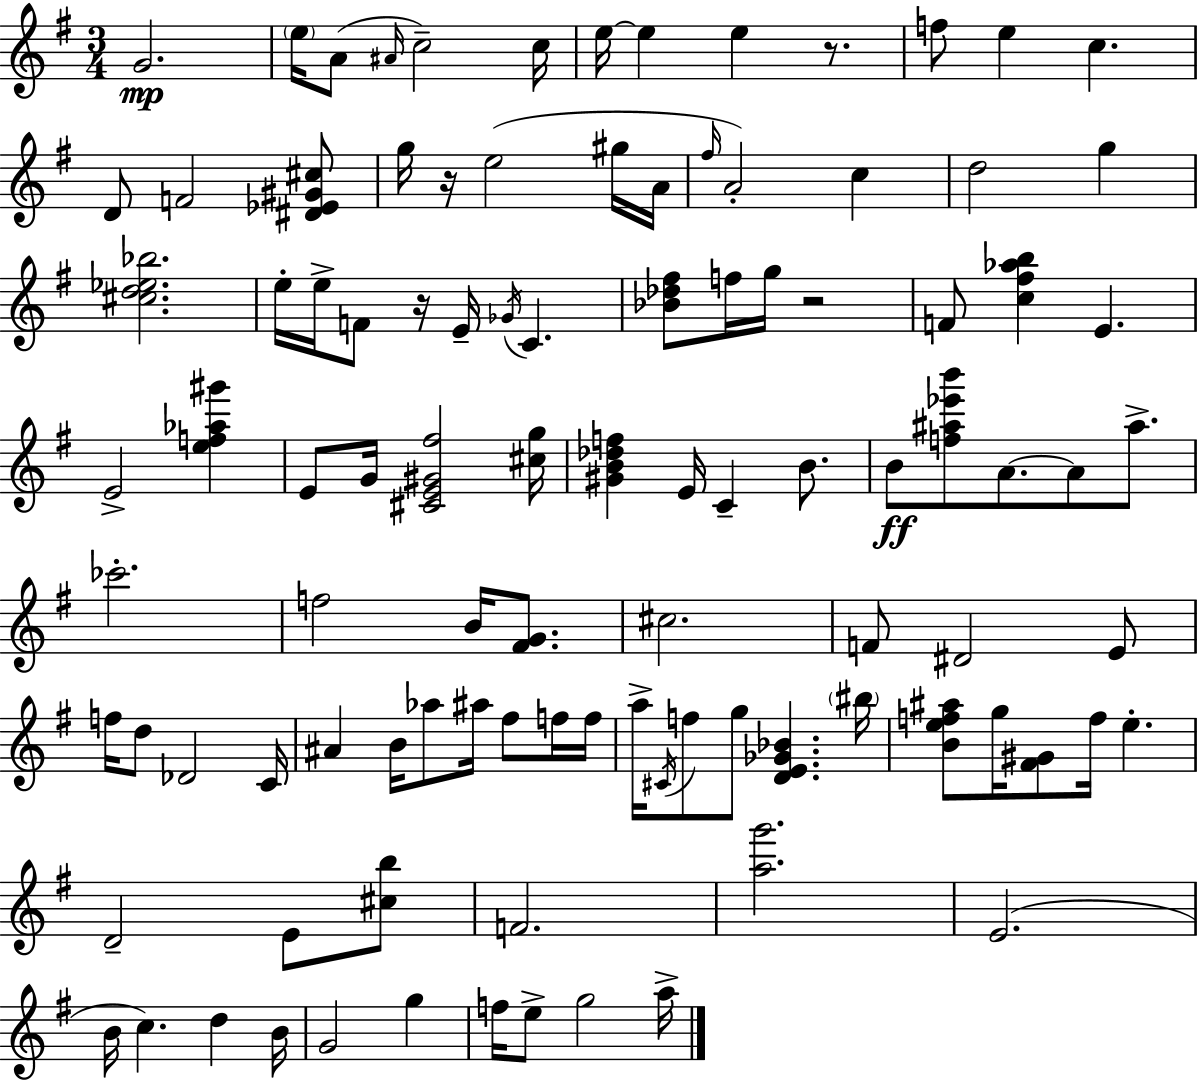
G4/h. E5/s A4/e {A#4/s} C5/h C5/s E5/s E5/q E5/q R/e. F5/e E5/q C5/q. D4/e F4/h [D#4,Eb4,G#4,C#5]/e G5/s R/s E5/h G#5/s A4/s {F#5/s} A4/h C5/q D5/h G5/q [C#5,D5,Eb5,Bb5]/h. E5/s E5/s F4/e R/s E4/s {Gb4/s} C4/q. [Bb4,Db5,F#5]/e F5/s G5/s R/h F4/e [C5,F#5,Ab5,B5]/q E4/q. E4/h [E5,F5,Ab5,G#6]/q E4/e G4/s [C#4,E4,G#4,F#5]/h [C#5,G5]/s [G#4,B4,Db5,F5]/q E4/s C4/q B4/e. B4/e [F5,A#5,Eb6,B6]/e A4/e. A4/e A#5/e. Cb6/h. F5/h B4/s [F#4,G4]/e. C#5/h. F4/e D#4/h E4/e F5/s D5/e Db4/h C4/s A#4/q B4/s Ab5/e A#5/s F#5/e F5/s F5/s A5/s {C#4/s} F5/e G5/e [D4,E4,Gb4,Bb4]/q. B#5/s [B4,E5,F5,A#5]/e G5/s [F#4,G#4]/e F5/s E5/q. D4/h E4/e [C#5,B5]/e F4/h. [A5,G6]/h. E4/h. B4/s C5/q. D5/q B4/s G4/h G5/q F5/s E5/e G5/h A5/s